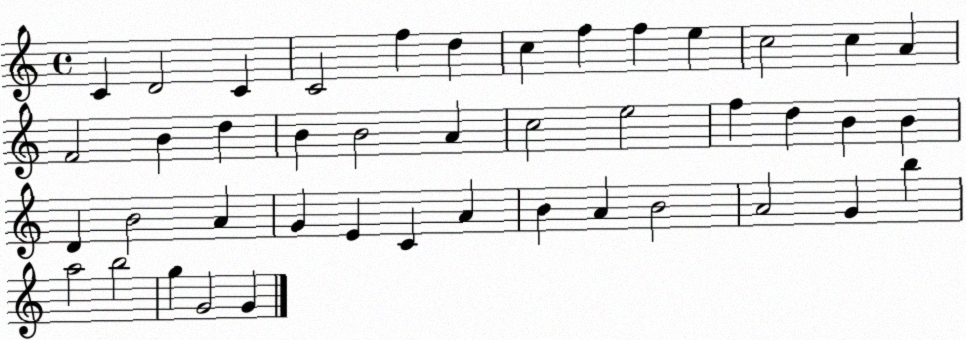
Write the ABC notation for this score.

X:1
T:
M:C
L:1/8
K:C
C2 D4 C2 | C4 f2 d2 | c2 f2 f2 e2 | c4 c2 A2 |
F4 B2 d2 | B2 B4 A2 | c4 e4 | f2 d2 B2 B2 |
D2 B4 A2 | G2 E2 C2 A2 | B2 A2 B4 | A4 G2 b2 |
a4 b4 | g2 G4 G2 |]